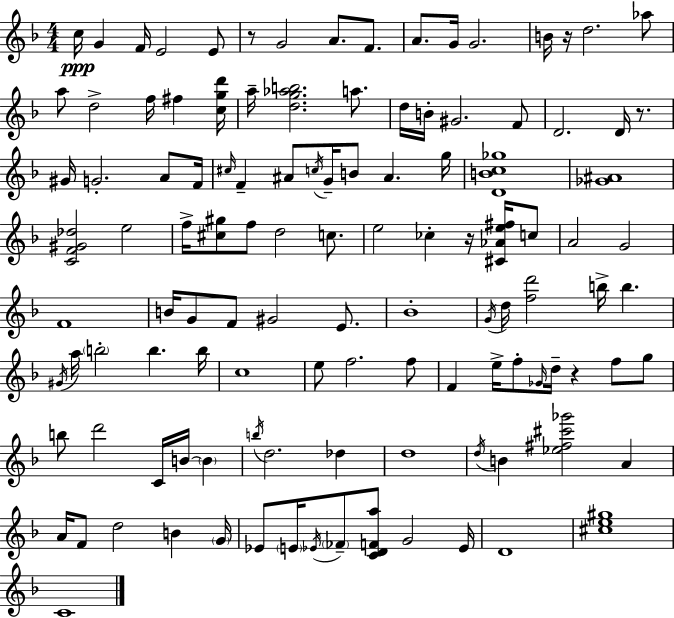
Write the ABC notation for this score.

X:1
T:
M:4/4
L:1/8
K:F
!ppp!c/2 G2 F/2 E4 E | z G4 A3/2 F3/2 | A3/2 G/2 G6 | =B/2 z/2 d6 _a |
a !accent!d4 f/2 ^f2 [cgd']/2 | !tenuto!a/2 [dg_a=b]6 =a3/2 | d/2 .=B/2 ^G6 F | D6 D/2 z3/2 |
^G/2 .=G6 A F/2 | {^c/2} !tenuto!F2 ^A {/=c/2} !tenuto!G/2 =B ^A3 g/2 | [D=Bc_g]8 | [_G^A]8 |
[CF^G_d]4 e4 | !accent!f/2 [^c^g] f d4 =c3/2 | e4 ._c2 z/2 [^C_Ae^f]/2 =c | A4 G4 |
F8 | =B/2 G F ^G4 E3/2 | .B8 | {/G/2} d/2 [fd']4 !accent!=b/2 =b3 |
{/^G/2} a/2 .=b4 =b3 =b/2 | c8 | e f6 f | F2 !accent!e/2 .f {_G/2} !tenuto!d/2 z2 f =g |
=b d'4 C/2 =B/2- =B2 | {/=b/2} d6 _d2 | d8 | {/d/2} =B2 [_e^f^c'_g']4 A2 |
A/2 F d4 =B2 G/2 | _E =E/2 {/_E/2} !tenuto!_F [CD=Fa] G4 _E/2 | D8 | [^ce^g]8 |
C8 |]